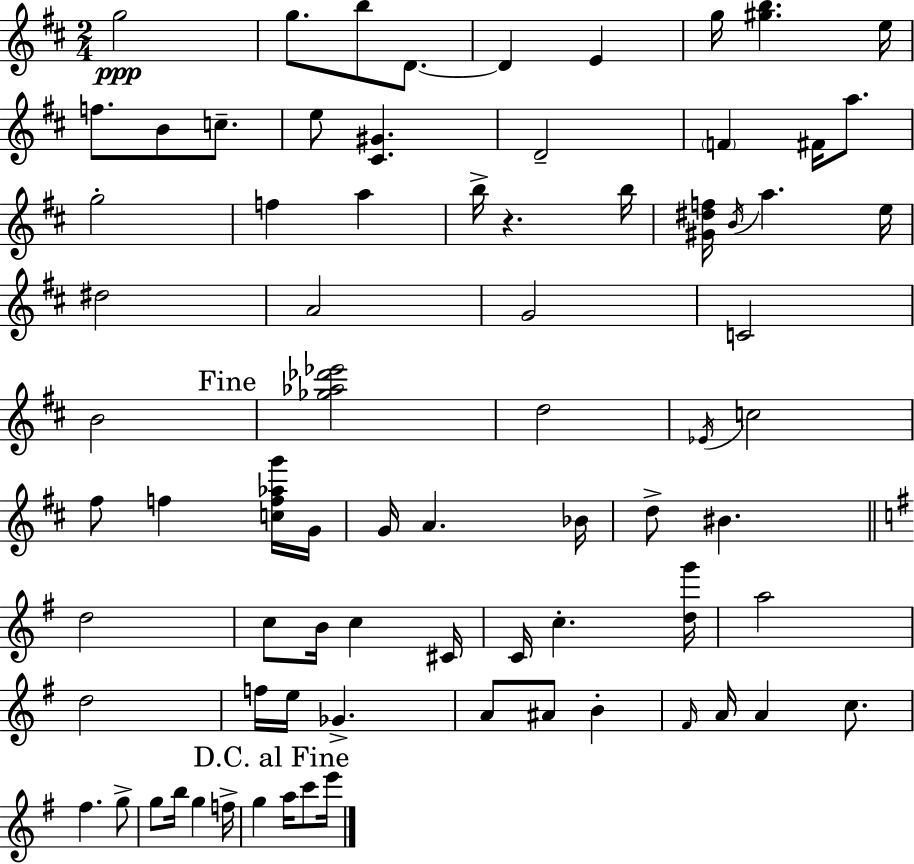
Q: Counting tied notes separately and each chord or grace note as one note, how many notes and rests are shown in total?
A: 76